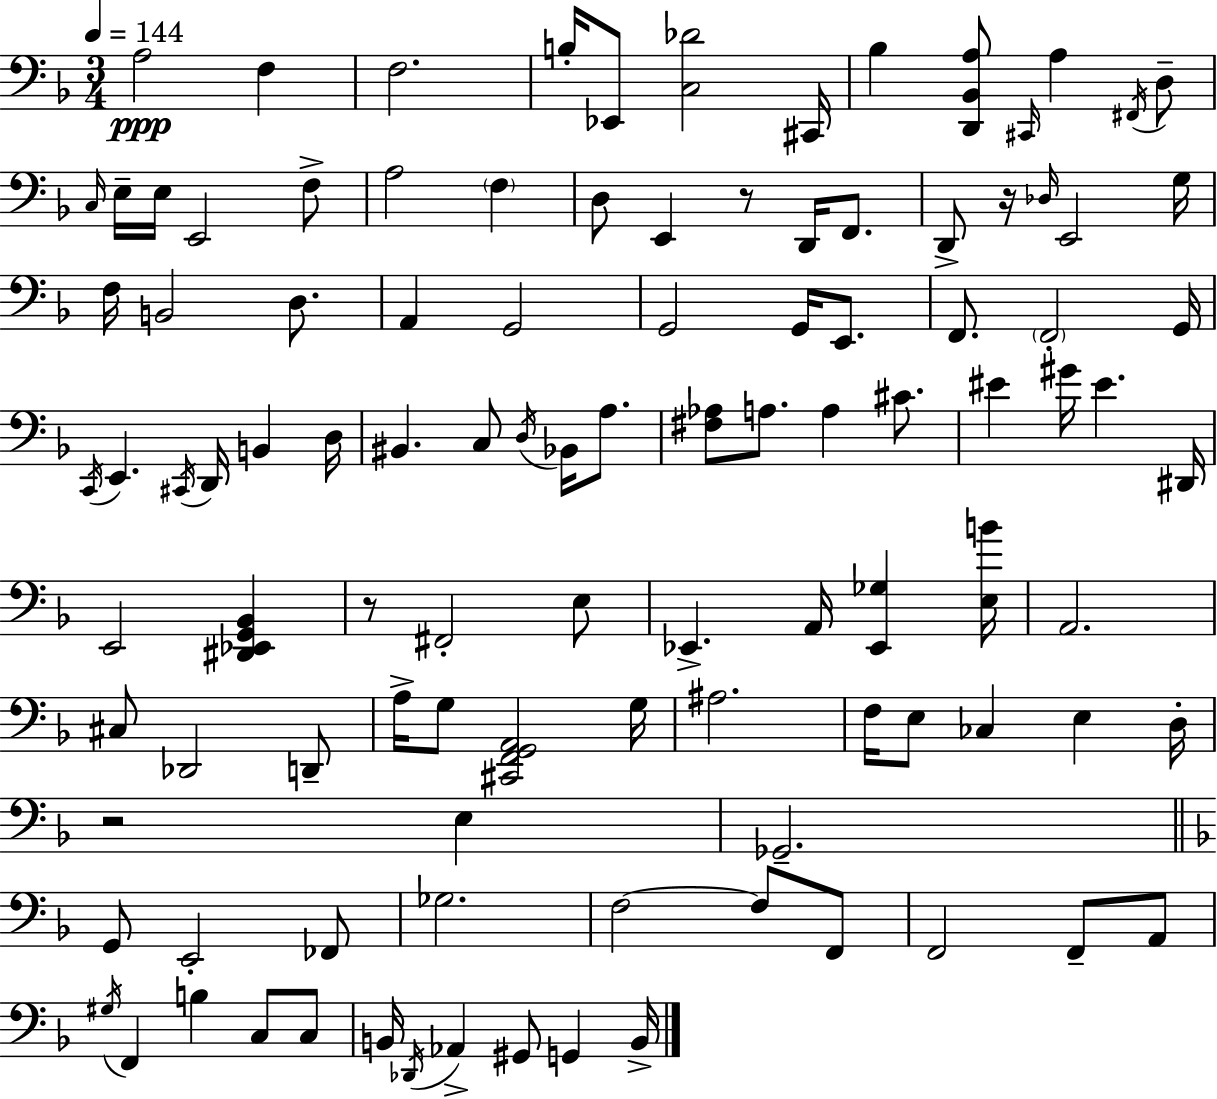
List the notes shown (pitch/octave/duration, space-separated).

A3/h F3/q F3/h. B3/s Eb2/e [C3,Db4]/h C#2/s Bb3/q [D2,Bb2,A3]/e {C#2/s} A3/q {F#2/s} D3/e {C3/s} E3/s E3/s E2/h F3/e A3/h F3/q D3/e E2/q R/e D2/s F2/e. D2/e R/s {Db3/s} E2/h G3/s F3/s B2/h D3/e. A2/q G2/h G2/h G2/s E2/e. F2/e. F2/h G2/s {C2/s} E2/q. {C#2/s} D2/s B2/q D3/s B#2/q. C3/e {D3/s} Bb2/s A3/e. [F#3,Ab3]/e A3/e. A3/q C#4/e. E#4/q G#4/s E#4/q. D#2/s E2/h [D#2,Eb2,G2,Bb2]/q R/e F#2/h E3/e Eb2/q. A2/s [Eb2,Gb3]/q [E3,B4]/s A2/h. C#3/e Db2/h D2/e A3/s G3/e [C#2,F2,G2,A2]/h G3/s A#3/h. F3/s E3/e Cb3/q E3/q D3/s R/h E3/q Gb2/h. G2/e E2/h Fb2/e Gb3/h. F3/h F3/e F2/e F2/h F2/e A2/e {G#3/s} F2/q B3/q C3/e C3/e B2/s {Db2/s} Ab2/q G#2/e G2/q B2/s